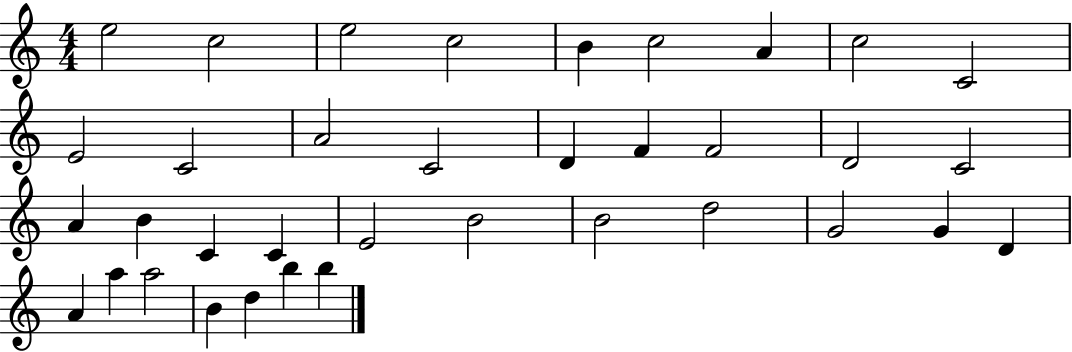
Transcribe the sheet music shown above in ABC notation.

X:1
T:
M:4/4
L:1/8
K:C
e4 c4 | e4 c4 | B2 c4 A2 | c4 C4 |
E4 C4 | A4 C4 | D2 F2 F4 | D4 C4 |
A2 B2 C2 C2 | E4 B4 | B4 d4 | G4 G2 D2 |
A2 a2 a4 | B2 d2 b2 b2 |]